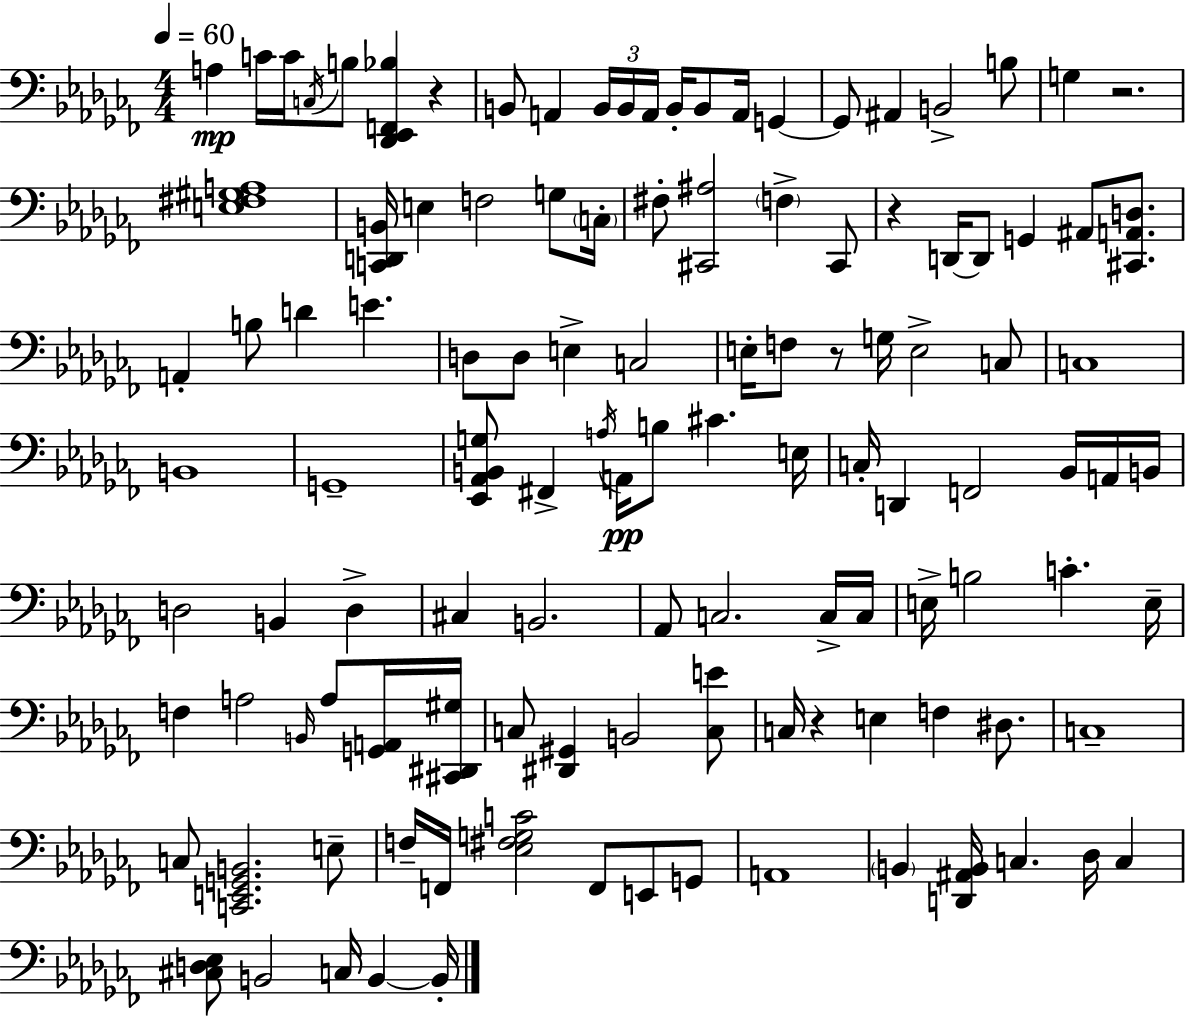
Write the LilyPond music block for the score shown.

{
  \clef bass
  \numericTimeSignature
  \time 4/4
  \key aes \minor
  \tempo 4 = 60
  a4\mp c'16 c'16 \acciaccatura { c16 } b8 <des, ees, f, bes>4 r4 | b,8 a,4 \tuplet 3/2 { b,16 b,16 a,16 } b,16-. b,8 a,16 g,4~ | g,8 ais,4 b,2-> b8 | g4 r2. | \break <e fis gis a>1 | <c, d, b,>16 e4 f2 g8 \parenthesize c16-. | fis8-. <cis, ais>2 \parenthesize f4-> cis,8 | r4 d,16~ d,8 g,4 ais,8 <cis, a, d>8. | \break a,4-. b8 d'4 e'4. | d8 d8 e4-> c2 | e16-. f8 r8 g16 e2-> c8 | c1 | \break b,1 | g,1-- | <ees, aes, b, g>8 fis,4-> \acciaccatura { a16 } a,16\pp b8 cis'4. e16 | c16-. d,4 f,2 bes,16 a,16 b,16 | \break d2 b,4 d4-> | cis4 b,2. | aes,8 c2. c16-> c16 | e16-> b2 c'4.-. e16-- | \break f4 a2 \grace { b,16 } a8 <g, a,>16 <cis, dis, gis>16 | c8 <dis, gis,>4 b,2 <c e'>8 | c16 r4 e4 f4 dis8. | c1-- | \break c8 <c, e, g, b,>2. e8-- | f16-- f,16 <ees fis g c'>2 f,8 e,8 g,8 | a,1 | \parenthesize b,4 <d, ais, b,>16 c4. des16 c4 | \break <cis d ees>8 b,2 c16 b,4~ b,16-. | \bar "|."
}